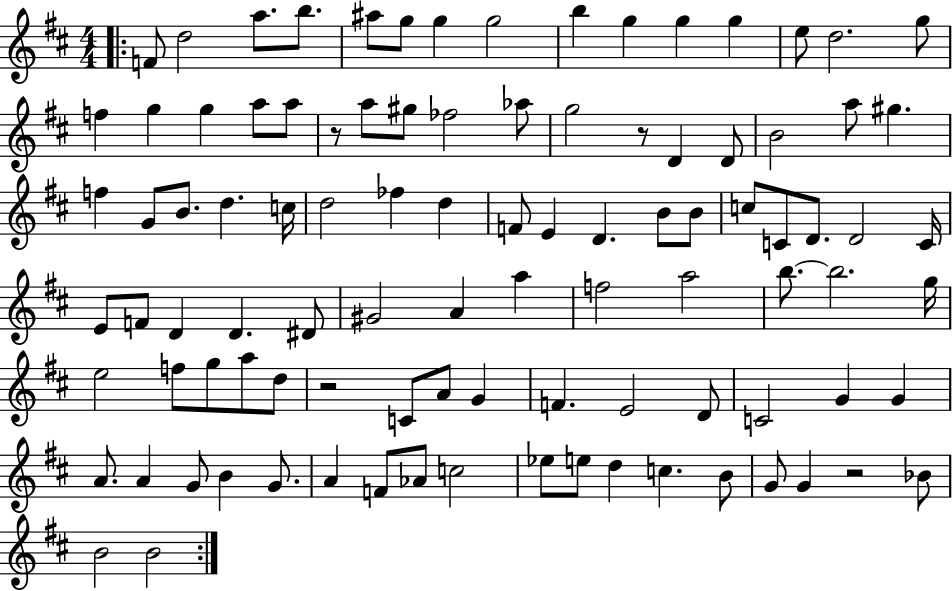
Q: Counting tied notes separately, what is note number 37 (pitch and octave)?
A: Fb5